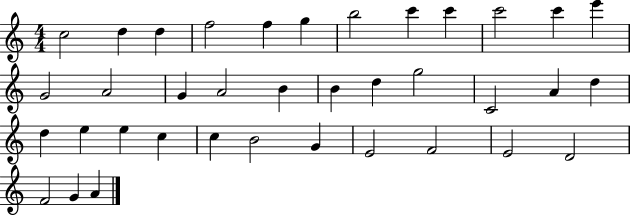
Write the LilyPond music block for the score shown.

{
  \clef treble
  \numericTimeSignature
  \time 4/4
  \key c \major
  c''2 d''4 d''4 | f''2 f''4 g''4 | b''2 c'''4 c'''4 | c'''2 c'''4 e'''4 | \break g'2 a'2 | g'4 a'2 b'4 | b'4 d''4 g''2 | c'2 a'4 d''4 | \break d''4 e''4 e''4 c''4 | c''4 b'2 g'4 | e'2 f'2 | e'2 d'2 | \break f'2 g'4 a'4 | \bar "|."
}